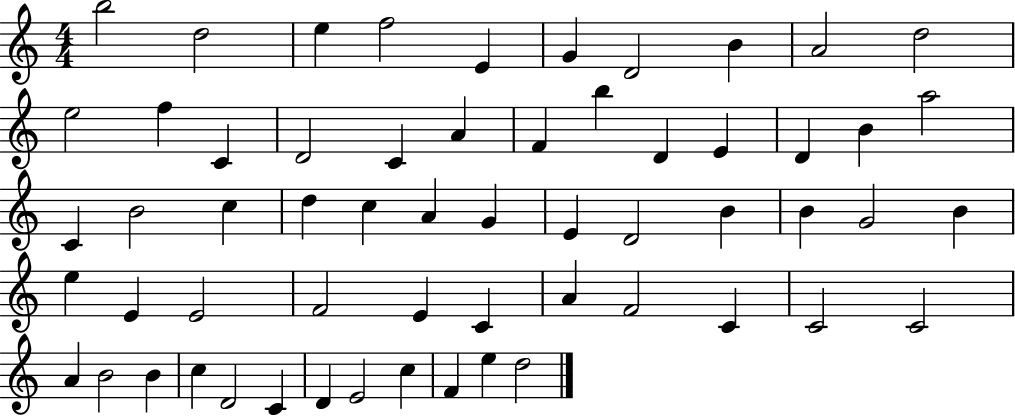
X:1
T:
M:4/4
L:1/8
K:C
b4 d4 | e2 f4 E2 | G2 D4 B2 | A4 d4 |
e4 f2 C2 | D4 C2 A2 | F2 b2 D2 E2 | D2 B2 a4 |
C2 B4 c2 | d2 c2 A2 G2 | E2 D4 B2 | B2 G4 B2 |
e2 E2 E4 | F4 E2 C2 | A2 F4 C2 | C4 C4 |
A2 B4 B2 | c2 D4 C2 | D2 E4 c2 | F2 e2 d4 |]